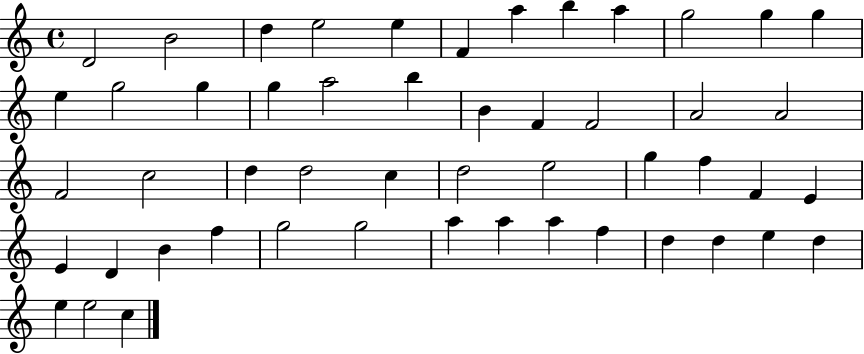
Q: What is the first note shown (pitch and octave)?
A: D4